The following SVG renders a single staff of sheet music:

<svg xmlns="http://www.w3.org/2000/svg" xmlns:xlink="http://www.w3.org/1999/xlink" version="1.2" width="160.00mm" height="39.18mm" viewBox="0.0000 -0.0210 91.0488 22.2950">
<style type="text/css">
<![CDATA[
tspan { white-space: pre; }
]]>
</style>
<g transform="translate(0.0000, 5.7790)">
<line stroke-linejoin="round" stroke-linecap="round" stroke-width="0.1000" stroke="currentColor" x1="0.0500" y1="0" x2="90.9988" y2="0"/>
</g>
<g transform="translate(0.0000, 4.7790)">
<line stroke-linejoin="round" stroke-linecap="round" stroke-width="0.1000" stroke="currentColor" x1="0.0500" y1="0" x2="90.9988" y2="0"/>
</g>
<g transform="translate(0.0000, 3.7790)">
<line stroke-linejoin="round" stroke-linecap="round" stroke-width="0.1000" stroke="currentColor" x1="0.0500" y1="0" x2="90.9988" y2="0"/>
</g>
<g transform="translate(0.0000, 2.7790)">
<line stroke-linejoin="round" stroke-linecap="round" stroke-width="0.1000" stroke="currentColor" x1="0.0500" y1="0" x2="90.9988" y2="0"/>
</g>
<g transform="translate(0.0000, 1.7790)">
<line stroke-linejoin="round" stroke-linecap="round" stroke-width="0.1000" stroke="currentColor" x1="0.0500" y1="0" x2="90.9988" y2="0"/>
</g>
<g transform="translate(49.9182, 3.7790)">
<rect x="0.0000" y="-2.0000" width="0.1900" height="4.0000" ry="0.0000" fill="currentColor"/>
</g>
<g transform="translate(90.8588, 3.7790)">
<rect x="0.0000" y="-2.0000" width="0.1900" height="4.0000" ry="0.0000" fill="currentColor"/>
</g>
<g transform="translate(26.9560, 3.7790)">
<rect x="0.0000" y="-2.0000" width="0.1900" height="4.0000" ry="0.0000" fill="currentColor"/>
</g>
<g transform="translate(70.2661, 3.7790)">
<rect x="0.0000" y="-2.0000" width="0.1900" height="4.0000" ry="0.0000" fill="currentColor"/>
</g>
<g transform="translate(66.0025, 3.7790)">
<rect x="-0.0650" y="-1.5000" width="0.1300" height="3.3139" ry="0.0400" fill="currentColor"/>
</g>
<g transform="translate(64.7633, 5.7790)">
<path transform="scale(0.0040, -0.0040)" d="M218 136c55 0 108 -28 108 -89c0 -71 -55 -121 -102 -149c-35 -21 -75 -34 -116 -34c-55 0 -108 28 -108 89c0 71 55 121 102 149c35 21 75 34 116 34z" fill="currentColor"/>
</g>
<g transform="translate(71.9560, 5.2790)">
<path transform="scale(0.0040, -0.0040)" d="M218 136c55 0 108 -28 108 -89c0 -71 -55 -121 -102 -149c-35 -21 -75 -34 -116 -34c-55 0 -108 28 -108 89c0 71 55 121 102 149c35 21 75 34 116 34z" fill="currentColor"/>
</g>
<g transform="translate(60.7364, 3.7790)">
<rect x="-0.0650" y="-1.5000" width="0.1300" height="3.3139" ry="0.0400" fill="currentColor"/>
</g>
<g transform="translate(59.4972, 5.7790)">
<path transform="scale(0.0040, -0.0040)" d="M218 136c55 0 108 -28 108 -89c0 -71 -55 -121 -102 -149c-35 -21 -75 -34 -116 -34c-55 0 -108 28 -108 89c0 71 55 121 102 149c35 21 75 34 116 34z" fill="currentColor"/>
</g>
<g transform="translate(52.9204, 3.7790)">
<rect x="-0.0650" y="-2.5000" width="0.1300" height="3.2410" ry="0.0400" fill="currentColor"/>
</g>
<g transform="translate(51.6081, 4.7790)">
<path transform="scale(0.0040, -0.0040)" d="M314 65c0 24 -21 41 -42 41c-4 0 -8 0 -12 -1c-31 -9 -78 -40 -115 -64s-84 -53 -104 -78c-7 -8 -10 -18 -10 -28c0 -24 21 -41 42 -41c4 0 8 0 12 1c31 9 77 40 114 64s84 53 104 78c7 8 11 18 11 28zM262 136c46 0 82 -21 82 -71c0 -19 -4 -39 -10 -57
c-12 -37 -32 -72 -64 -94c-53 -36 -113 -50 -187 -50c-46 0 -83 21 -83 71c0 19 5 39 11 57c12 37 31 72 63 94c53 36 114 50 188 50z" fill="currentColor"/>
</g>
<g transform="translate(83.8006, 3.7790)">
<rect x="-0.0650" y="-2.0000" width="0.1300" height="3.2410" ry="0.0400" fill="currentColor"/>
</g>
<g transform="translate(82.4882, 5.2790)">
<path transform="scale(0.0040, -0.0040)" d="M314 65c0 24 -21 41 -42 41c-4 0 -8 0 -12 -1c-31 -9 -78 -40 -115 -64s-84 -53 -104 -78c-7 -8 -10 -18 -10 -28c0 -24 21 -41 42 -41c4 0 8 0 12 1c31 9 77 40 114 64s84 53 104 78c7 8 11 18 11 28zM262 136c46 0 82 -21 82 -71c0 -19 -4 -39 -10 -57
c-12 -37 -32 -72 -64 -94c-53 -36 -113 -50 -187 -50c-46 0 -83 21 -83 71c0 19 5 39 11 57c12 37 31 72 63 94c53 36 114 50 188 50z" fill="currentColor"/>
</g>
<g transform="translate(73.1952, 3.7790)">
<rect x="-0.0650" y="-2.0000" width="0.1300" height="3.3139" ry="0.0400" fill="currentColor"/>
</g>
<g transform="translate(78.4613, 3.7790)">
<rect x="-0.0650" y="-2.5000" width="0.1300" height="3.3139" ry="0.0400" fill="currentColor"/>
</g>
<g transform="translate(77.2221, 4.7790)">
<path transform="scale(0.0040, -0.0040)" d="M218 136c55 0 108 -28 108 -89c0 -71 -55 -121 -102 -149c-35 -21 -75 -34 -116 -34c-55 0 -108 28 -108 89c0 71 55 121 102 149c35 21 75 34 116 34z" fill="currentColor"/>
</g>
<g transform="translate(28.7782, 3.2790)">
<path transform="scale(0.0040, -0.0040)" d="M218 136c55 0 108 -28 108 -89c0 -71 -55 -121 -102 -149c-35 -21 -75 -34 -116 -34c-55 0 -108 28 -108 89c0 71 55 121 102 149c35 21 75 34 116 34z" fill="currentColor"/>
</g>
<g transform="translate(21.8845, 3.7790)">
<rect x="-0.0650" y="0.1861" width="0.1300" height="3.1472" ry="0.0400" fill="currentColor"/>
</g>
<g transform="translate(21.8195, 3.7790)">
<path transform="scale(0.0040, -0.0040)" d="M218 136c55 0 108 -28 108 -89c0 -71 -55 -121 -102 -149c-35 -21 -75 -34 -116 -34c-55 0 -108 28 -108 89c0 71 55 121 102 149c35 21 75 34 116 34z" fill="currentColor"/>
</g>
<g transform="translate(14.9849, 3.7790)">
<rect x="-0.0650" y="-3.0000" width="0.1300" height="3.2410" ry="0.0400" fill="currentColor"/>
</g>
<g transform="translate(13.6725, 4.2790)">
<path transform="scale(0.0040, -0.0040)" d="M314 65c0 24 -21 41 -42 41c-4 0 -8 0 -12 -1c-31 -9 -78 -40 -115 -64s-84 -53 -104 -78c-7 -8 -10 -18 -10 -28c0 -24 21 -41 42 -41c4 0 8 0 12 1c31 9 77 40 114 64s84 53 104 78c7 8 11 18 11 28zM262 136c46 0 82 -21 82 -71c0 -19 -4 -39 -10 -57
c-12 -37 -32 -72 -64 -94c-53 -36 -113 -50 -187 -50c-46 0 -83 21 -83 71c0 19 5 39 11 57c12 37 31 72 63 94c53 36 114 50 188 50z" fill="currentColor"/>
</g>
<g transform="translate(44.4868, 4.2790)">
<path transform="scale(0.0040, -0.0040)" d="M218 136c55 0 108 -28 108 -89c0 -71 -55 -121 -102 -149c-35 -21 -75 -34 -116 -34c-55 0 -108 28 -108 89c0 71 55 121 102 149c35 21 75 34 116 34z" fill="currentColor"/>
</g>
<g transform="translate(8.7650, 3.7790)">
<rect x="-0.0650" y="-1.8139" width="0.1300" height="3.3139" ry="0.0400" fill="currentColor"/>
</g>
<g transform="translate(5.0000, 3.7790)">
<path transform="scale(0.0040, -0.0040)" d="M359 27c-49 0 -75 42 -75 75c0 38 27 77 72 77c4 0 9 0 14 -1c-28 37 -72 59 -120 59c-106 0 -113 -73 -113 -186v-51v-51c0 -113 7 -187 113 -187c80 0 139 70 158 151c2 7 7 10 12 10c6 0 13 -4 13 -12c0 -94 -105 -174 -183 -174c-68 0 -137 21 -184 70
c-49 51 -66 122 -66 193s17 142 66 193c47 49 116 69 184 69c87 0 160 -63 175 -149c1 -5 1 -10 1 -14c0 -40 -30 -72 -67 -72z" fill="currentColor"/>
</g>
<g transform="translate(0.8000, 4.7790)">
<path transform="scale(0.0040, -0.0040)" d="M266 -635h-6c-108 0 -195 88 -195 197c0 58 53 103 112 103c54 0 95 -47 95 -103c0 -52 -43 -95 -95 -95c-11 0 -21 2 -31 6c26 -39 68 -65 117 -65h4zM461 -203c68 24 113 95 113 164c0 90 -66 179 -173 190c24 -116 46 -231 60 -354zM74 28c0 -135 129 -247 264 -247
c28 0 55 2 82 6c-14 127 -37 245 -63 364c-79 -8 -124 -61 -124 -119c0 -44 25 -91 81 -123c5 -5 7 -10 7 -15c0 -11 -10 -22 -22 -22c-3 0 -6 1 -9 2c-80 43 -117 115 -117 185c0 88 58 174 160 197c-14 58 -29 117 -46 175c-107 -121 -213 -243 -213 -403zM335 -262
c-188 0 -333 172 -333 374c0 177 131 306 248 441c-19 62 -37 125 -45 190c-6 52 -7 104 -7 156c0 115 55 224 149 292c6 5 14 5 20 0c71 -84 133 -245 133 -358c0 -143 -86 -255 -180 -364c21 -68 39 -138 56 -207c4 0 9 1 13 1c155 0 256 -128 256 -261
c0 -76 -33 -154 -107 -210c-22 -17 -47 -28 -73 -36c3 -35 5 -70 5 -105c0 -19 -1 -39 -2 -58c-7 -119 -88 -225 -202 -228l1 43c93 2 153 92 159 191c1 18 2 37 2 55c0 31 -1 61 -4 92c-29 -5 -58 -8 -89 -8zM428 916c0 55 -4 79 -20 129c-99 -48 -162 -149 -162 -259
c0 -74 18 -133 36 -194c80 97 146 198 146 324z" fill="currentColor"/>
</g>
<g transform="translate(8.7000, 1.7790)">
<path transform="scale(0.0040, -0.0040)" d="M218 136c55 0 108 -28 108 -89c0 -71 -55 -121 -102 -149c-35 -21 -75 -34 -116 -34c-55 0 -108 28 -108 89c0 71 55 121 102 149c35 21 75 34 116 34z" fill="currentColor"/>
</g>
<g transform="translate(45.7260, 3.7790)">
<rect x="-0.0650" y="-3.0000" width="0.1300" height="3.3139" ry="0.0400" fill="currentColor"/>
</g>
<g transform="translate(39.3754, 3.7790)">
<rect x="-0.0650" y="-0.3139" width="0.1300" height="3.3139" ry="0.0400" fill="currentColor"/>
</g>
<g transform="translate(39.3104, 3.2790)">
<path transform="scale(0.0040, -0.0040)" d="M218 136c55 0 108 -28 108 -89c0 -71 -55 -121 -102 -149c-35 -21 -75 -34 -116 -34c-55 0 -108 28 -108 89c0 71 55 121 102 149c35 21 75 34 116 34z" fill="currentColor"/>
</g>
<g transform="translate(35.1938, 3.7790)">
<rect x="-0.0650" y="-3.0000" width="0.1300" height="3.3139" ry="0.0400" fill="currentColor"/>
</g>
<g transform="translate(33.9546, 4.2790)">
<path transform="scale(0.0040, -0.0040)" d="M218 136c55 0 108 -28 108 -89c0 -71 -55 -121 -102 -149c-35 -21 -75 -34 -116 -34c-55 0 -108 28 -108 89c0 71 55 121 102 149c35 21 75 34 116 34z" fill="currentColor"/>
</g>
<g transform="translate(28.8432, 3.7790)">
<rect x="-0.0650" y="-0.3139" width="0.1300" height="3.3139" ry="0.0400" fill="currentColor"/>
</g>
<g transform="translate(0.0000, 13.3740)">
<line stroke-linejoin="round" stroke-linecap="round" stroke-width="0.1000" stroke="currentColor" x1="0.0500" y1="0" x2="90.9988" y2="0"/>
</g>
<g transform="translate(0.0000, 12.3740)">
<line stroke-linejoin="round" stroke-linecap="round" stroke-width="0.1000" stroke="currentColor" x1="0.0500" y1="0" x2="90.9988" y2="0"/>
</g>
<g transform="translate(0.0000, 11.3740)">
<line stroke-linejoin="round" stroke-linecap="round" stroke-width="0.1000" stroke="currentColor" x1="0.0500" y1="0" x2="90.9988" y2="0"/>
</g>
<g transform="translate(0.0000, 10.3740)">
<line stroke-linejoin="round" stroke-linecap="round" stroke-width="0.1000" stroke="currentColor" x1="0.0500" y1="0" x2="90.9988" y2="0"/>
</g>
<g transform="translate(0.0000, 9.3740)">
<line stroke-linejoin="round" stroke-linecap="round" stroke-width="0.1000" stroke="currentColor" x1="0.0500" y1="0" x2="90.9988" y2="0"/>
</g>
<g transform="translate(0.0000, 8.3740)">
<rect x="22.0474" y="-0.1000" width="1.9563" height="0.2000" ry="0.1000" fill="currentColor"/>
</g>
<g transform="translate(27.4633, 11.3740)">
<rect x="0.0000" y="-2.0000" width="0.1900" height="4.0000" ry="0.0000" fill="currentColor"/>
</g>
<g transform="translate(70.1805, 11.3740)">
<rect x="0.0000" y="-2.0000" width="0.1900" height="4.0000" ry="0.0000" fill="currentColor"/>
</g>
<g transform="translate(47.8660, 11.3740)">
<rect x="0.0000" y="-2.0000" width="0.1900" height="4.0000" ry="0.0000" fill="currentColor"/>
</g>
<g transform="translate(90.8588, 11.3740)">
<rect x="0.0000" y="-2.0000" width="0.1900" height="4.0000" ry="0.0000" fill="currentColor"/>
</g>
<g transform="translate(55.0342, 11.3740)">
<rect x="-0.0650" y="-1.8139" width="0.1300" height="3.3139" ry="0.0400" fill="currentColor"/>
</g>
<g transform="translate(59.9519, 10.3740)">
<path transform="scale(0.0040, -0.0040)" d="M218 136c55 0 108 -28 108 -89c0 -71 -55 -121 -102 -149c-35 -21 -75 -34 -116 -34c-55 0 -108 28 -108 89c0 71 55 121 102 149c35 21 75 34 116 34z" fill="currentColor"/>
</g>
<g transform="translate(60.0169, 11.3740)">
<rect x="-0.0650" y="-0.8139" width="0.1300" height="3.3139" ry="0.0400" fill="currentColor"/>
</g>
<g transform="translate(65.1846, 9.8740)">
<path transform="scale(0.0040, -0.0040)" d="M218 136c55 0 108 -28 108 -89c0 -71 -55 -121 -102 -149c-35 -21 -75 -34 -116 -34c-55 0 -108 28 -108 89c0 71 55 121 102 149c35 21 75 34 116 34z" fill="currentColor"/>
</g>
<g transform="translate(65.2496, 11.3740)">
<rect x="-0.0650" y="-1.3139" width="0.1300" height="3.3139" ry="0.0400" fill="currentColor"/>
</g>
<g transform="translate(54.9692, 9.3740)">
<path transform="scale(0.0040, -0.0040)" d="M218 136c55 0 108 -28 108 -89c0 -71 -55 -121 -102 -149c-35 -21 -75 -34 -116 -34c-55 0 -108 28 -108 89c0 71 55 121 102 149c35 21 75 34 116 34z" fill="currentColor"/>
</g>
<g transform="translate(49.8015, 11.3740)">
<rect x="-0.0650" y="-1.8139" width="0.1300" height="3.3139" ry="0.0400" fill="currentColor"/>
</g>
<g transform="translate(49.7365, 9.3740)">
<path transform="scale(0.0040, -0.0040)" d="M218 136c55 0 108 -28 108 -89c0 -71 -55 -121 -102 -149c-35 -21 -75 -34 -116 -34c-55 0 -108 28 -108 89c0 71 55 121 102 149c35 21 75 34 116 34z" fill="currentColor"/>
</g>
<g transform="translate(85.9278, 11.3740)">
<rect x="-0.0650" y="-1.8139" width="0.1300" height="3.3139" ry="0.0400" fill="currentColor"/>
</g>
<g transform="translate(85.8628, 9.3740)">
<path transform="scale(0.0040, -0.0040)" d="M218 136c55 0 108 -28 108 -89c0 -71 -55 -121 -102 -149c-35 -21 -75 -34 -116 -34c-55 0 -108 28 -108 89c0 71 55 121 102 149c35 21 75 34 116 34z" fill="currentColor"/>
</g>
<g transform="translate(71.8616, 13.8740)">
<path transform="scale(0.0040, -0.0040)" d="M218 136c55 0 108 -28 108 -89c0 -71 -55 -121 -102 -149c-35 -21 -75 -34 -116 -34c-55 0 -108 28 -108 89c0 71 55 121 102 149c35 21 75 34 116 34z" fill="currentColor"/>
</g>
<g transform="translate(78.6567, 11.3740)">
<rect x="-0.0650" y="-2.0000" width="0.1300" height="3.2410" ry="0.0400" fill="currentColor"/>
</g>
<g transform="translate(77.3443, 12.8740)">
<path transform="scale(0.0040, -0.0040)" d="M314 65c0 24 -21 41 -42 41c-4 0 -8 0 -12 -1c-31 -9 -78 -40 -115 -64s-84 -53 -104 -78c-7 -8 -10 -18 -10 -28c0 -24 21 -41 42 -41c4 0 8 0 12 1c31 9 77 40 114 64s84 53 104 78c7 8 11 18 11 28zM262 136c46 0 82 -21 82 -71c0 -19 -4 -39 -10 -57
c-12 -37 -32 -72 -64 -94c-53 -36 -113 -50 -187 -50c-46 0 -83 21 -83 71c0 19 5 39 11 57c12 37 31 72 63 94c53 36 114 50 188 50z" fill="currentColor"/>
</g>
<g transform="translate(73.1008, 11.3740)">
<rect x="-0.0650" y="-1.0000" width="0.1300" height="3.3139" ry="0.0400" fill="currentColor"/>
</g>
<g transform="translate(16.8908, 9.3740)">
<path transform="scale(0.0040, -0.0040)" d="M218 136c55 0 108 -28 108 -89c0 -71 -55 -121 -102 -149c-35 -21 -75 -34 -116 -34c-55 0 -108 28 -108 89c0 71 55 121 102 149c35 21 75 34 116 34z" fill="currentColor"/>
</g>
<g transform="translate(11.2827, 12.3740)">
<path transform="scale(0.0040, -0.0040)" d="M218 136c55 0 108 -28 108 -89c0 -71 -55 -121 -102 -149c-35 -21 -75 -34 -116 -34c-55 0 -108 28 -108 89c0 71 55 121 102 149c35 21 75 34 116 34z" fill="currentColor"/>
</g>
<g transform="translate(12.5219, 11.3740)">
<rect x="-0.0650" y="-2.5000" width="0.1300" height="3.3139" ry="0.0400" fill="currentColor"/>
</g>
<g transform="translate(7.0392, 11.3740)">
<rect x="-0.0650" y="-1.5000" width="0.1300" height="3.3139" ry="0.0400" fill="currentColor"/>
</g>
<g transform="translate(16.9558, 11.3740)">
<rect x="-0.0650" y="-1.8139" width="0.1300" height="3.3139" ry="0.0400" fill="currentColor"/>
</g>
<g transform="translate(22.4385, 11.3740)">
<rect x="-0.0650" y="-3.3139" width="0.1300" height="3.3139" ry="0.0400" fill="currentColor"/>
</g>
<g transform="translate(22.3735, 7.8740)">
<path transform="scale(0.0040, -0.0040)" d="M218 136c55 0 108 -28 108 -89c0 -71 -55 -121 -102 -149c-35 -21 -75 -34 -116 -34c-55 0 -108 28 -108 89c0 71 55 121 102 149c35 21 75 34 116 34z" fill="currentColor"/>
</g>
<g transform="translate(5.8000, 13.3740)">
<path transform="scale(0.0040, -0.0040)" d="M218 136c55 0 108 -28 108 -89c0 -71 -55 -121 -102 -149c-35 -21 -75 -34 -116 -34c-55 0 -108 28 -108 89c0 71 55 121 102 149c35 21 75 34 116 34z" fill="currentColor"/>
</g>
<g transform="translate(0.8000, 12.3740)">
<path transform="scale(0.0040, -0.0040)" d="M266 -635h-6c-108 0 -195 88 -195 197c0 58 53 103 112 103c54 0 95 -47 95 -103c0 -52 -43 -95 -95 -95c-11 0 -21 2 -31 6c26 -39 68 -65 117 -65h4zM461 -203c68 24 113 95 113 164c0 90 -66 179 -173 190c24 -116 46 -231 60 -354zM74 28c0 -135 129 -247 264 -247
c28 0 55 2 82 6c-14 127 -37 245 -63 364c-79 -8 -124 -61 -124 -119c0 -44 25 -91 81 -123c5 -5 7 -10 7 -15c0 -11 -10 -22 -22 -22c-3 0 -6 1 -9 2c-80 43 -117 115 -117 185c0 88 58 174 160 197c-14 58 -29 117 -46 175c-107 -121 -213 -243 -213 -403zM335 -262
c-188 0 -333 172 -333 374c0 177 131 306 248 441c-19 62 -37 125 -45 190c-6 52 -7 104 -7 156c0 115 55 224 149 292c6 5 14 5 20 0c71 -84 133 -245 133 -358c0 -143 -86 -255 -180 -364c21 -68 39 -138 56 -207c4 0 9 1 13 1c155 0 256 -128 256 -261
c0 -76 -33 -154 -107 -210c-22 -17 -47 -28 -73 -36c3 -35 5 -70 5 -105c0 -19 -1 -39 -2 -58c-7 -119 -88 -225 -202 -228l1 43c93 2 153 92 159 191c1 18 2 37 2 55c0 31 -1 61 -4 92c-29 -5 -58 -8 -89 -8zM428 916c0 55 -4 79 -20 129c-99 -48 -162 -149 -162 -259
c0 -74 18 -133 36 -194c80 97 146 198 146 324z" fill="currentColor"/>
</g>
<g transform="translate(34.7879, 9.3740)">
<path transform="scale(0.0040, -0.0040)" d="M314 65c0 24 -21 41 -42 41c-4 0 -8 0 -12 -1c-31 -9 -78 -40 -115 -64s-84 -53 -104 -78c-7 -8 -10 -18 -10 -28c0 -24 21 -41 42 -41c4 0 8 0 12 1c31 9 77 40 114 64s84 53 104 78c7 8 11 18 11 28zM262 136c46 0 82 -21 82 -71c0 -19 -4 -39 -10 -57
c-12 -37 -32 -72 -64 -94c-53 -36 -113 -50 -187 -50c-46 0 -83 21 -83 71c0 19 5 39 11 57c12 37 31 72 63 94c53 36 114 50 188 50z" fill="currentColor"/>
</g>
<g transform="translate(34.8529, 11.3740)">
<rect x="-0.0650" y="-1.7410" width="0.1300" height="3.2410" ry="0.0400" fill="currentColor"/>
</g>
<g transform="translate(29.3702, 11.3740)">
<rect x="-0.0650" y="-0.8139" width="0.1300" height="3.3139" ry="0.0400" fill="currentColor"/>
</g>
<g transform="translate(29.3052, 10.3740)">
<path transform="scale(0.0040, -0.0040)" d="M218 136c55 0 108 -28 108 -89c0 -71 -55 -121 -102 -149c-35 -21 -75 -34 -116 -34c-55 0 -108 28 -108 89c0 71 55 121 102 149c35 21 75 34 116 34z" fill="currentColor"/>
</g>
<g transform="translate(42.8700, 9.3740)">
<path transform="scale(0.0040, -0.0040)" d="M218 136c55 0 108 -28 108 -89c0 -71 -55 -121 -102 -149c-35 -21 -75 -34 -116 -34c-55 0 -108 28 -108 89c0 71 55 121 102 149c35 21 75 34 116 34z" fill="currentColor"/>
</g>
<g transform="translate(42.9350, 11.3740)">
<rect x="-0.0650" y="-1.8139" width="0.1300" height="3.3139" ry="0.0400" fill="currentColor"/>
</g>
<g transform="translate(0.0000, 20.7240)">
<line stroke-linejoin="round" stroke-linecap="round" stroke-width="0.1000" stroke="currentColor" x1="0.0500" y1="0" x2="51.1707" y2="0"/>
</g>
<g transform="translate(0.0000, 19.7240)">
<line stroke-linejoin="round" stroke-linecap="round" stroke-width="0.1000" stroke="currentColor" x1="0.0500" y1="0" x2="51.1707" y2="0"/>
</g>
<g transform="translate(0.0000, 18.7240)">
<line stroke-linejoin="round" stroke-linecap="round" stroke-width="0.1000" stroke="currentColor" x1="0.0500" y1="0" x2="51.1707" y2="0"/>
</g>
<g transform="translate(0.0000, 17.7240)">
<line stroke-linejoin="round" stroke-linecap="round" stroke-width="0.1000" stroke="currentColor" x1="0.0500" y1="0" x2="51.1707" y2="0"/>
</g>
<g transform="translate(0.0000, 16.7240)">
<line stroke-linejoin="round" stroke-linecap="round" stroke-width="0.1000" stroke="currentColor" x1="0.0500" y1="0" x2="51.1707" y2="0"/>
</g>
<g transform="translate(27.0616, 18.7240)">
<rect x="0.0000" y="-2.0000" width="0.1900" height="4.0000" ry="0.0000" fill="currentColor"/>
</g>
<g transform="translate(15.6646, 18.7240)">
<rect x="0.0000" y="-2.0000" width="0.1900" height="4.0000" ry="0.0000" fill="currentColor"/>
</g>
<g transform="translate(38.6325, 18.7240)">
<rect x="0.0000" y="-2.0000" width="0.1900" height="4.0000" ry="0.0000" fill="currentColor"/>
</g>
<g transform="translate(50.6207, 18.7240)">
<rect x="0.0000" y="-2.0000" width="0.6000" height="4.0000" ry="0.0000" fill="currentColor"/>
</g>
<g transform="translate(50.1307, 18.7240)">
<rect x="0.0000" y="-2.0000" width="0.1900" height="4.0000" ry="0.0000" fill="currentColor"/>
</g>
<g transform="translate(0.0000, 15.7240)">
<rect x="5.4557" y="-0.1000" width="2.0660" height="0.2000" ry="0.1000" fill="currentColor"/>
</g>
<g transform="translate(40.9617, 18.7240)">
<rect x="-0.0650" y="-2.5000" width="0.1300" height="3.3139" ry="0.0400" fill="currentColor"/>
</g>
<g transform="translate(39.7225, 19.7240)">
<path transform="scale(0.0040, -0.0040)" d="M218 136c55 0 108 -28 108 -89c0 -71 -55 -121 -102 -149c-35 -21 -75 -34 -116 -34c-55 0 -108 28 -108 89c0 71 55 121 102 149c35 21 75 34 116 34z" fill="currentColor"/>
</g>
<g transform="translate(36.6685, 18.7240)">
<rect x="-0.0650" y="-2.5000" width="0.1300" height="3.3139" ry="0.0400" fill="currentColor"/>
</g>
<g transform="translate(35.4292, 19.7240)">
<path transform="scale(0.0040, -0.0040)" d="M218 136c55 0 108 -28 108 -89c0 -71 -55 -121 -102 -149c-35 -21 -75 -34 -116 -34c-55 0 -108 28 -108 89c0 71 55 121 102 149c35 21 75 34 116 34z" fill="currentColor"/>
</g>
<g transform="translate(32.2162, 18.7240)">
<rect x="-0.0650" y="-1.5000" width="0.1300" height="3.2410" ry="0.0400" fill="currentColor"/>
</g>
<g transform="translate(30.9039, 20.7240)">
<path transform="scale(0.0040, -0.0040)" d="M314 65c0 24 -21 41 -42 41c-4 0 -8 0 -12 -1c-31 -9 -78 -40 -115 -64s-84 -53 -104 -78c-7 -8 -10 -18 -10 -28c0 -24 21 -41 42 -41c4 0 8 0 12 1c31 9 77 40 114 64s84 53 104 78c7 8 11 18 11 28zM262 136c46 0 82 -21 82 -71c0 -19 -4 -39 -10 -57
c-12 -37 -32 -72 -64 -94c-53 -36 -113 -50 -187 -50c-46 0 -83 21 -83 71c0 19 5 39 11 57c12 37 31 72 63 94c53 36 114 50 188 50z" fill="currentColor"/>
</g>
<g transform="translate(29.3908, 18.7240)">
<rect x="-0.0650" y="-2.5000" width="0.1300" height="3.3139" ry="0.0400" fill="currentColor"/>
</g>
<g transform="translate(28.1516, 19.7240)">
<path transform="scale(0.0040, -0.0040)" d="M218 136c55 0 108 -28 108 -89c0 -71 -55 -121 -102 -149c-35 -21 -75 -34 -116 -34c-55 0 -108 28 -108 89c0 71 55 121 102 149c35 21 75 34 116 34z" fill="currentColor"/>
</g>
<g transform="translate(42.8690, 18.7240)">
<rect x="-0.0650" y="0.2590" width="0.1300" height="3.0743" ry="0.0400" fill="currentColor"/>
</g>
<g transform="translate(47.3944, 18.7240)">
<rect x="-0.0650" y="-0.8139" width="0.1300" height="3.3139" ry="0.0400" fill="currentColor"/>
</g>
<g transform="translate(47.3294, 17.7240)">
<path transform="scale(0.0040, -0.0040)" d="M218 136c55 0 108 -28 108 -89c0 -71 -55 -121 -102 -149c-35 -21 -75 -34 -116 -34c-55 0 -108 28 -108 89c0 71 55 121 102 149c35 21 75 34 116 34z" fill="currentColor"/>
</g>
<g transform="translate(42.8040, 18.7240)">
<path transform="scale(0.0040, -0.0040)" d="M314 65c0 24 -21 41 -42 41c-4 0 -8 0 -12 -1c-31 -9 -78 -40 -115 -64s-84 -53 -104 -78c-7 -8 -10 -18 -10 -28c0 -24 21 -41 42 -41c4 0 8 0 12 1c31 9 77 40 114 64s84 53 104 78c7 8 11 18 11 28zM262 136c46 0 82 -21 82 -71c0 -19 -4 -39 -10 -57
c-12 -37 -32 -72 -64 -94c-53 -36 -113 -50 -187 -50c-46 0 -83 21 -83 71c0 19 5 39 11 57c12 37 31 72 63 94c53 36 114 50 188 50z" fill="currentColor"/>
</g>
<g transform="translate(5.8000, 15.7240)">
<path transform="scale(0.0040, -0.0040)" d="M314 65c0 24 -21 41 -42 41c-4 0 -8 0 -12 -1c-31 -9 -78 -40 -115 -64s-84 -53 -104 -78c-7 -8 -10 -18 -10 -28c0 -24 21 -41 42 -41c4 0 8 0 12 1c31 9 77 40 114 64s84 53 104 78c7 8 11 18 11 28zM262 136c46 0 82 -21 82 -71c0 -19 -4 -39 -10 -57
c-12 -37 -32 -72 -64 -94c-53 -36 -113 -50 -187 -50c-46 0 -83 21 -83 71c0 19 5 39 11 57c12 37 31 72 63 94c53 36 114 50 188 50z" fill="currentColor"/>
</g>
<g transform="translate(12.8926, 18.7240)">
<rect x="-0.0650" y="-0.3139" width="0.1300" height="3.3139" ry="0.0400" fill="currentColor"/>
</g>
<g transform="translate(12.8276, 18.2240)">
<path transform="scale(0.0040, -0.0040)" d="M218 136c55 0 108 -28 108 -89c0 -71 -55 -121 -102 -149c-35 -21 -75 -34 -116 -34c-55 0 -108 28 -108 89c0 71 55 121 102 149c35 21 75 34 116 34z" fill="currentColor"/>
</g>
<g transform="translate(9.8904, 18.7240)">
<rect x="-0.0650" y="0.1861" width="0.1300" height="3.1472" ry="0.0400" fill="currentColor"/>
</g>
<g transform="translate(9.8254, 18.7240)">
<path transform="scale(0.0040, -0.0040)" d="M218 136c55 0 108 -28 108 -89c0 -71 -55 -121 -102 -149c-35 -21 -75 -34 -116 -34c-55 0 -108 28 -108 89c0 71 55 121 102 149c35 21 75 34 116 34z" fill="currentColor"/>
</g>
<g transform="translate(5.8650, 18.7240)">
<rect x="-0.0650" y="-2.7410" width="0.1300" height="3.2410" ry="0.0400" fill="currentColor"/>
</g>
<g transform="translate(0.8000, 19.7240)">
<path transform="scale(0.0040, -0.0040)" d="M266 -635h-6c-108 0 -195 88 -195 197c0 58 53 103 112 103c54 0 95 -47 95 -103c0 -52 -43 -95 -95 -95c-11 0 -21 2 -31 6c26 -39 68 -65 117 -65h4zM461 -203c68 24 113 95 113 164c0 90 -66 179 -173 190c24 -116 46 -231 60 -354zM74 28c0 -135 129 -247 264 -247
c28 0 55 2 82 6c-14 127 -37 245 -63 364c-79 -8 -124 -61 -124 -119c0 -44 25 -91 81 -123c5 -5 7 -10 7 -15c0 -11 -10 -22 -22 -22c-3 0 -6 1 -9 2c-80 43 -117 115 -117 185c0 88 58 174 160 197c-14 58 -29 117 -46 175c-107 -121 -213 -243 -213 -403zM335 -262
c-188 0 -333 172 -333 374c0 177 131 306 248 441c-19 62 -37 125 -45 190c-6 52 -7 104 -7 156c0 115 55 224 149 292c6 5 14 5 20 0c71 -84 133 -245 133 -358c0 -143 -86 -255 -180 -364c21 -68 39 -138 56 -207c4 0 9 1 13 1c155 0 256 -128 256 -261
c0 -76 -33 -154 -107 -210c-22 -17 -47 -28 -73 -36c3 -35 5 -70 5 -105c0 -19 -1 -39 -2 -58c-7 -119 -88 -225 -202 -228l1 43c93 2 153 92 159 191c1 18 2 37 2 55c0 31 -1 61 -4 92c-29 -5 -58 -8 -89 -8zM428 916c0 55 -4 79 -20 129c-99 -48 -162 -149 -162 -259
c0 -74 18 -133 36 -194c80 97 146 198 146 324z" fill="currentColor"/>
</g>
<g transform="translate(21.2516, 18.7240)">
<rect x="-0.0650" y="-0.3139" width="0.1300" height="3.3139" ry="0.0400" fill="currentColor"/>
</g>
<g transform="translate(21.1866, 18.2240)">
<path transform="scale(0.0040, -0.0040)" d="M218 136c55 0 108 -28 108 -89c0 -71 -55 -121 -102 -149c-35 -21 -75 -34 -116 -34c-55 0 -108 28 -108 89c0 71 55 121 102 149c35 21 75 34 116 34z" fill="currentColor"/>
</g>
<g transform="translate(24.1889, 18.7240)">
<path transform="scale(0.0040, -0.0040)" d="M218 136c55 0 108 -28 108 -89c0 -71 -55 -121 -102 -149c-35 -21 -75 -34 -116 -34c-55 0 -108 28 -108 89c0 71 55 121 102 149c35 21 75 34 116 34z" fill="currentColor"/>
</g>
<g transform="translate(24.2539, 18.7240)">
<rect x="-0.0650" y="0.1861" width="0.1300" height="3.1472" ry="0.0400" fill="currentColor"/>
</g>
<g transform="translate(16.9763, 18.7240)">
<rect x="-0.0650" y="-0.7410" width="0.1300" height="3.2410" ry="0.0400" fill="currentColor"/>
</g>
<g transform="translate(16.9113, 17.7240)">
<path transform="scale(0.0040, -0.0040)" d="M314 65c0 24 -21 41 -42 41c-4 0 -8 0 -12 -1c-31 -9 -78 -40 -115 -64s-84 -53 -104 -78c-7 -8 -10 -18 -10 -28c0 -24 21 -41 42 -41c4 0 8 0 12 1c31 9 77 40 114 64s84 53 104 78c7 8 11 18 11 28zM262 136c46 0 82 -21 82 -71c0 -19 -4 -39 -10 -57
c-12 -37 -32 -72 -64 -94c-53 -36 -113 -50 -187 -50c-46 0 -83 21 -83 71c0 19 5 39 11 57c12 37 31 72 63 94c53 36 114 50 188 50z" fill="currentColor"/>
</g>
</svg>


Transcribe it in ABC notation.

X:1
T:
M:C
L:1/8
K:C
f2 A4 B2 | c2 A2 c2 A2 | G4 E2 E2 | F2 G2 F4 |
E2 G2 f2 b2 | d2 f4 f2 | f2 f2 d2 e2 | D2 F4 f2 |
a4 B2 c2 | d4 c2 B2 | G2 E4 G2 | G2 B4 d2 |]